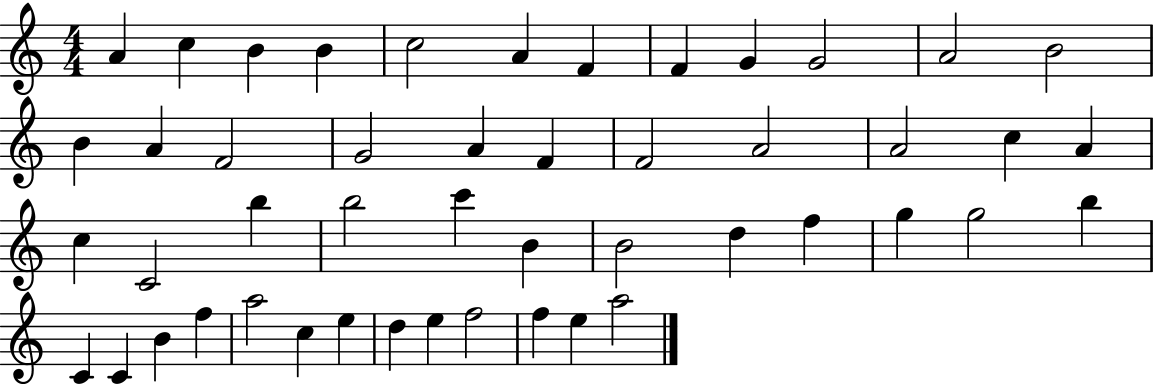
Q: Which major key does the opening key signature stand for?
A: C major